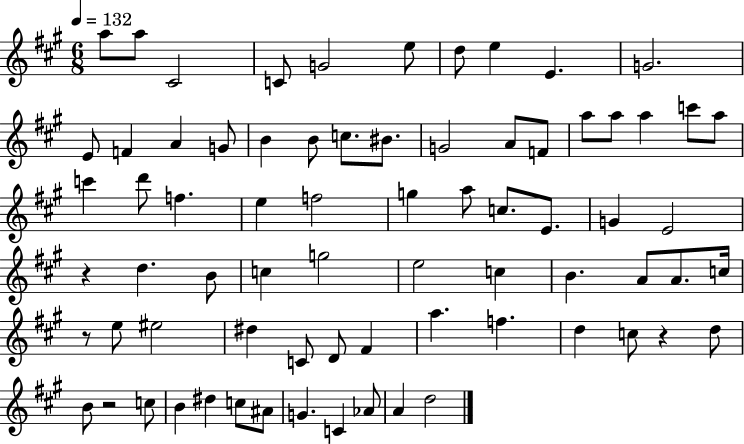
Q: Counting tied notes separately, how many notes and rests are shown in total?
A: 73